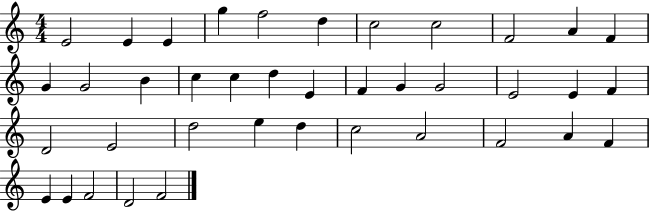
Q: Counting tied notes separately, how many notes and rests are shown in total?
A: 39